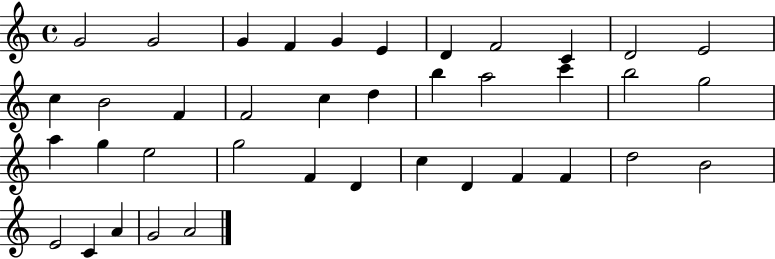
X:1
T:
M:C
L:1/8
K:C
G4 G4 | G2 F2 G2 E2 | D2 F4 C2 | D4 E4 |
c2 B4 F2 | F4 c2 d2 | b2 a4 c'2 | b4 g4 |
a2 g2 e4 | g4 F2 D2 | c2 D2 F2 F2 | d4 B4 |
E4 C2 A2 | G4 A4 |]